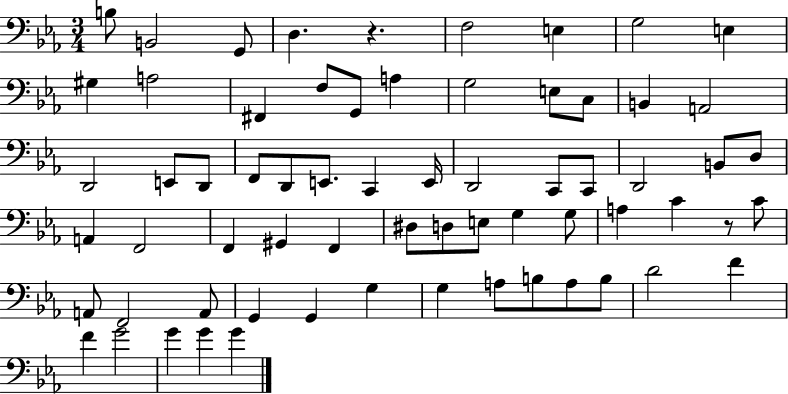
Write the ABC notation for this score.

X:1
T:
M:3/4
L:1/8
K:Eb clef=bass
=B, =B,,4 G,, | D,3 z3 | F,4 =E,2 | G,4 =E,2 |
^G,2 =A,4 | ^F,,2 =F, G,, =A,2 | G,4 =E, C, | =B,,2 =A,,4 |
D,,4 =E,, D,, | F,, D,, =E,,3/2 C,,2 =E,,/2 | D,,4 C,, C,, | D,,4 =B,, D, |
=A,,2 F,,4 | F,,2 ^G,,2 F,,2 | ^D, =D, =E, G,2 G, | =A,2 C2 z C |
=A,, F,,4 =A,, | G,,2 G,,2 G,2 | G,2 =A, =B, =A, =B, | D4 F2 |
F2 G4 | G2 G2 G2 |]